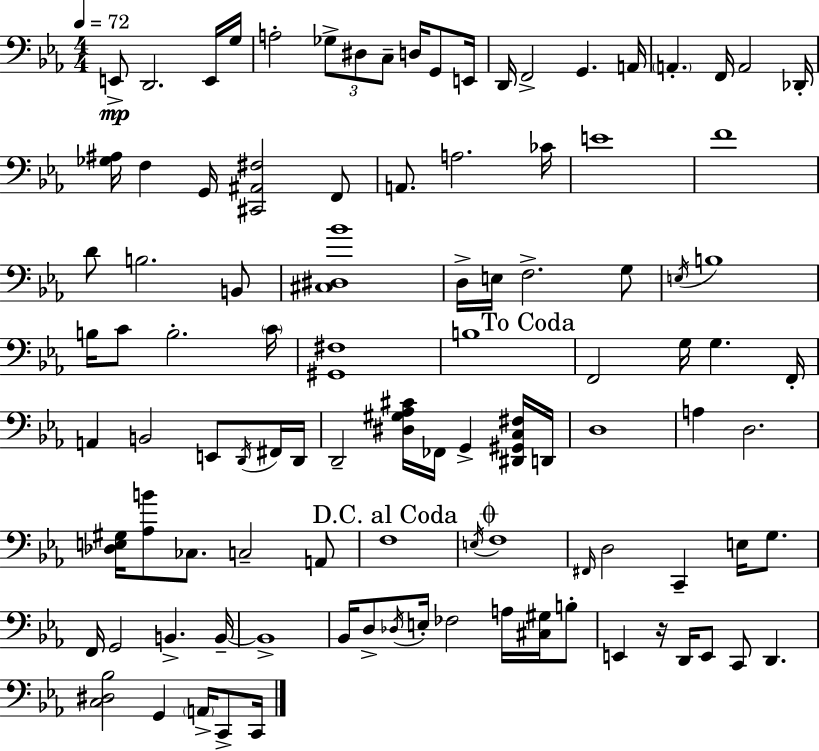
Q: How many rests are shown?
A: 1